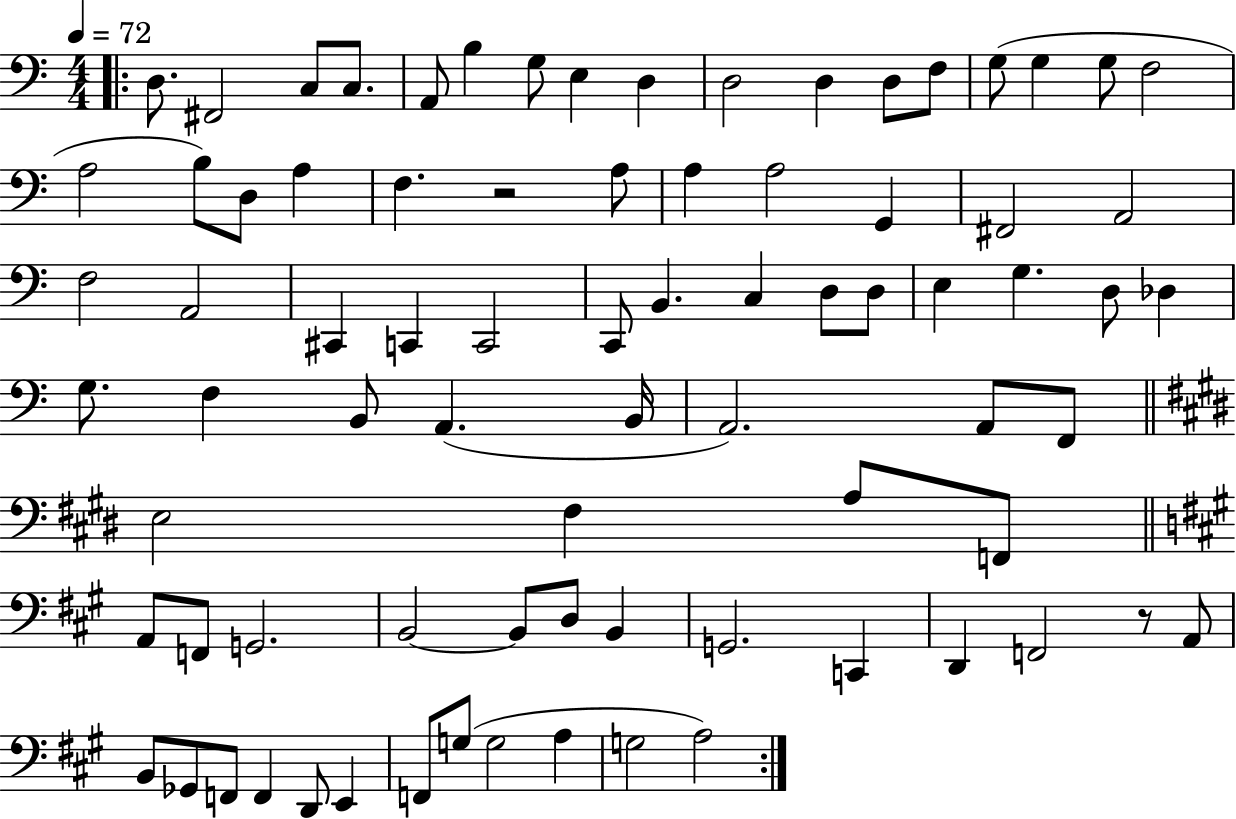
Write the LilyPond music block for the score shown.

{
  \clef bass
  \numericTimeSignature
  \time 4/4
  \key c \major
  \tempo 4 = 72
  \repeat volta 2 { \bar ".|:" d8. fis,2 c8 c8. | a,8 b4 g8 e4 d4 | d2 d4 d8 f8 | g8( g4 g8 f2 | \break a2 b8) d8 a4 | f4. r2 a8 | a4 a2 g,4 | fis,2 a,2 | \break f2 a,2 | cis,4 c,4 c,2 | c,8 b,4. c4 d8 d8 | e4 g4. d8 des4 | \break g8. f4 b,8 a,4.( b,16 | a,2.) a,8 f,8 | \bar "||" \break \key e \major e2 fis4 a8 f,8 | \bar "||" \break \key a \major a,8 f,8 g,2. | b,2~ b,8 d8 b,4 | g,2. c,4 | d,4 f,2 r8 a,8 | \break b,8 ges,8 f,8 f,4 d,8 e,4 | f,8 g8( g2 a4 | g2 a2) | }
}